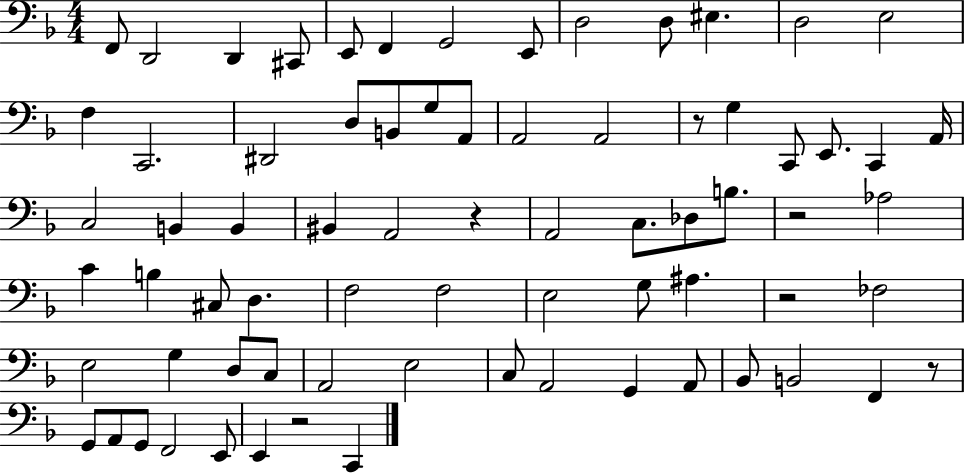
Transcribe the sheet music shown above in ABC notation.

X:1
T:
M:4/4
L:1/8
K:F clef=bass
F,, D,,4 D,,2 ^C,, | E,, F,,2 G,,4 E,, | D,4 D, ^E,3 | D,4 E,4 |
F,2 C,,6 | ^D,,4 =D, =B,, G, A,, | A,,4 A,,4 | z G,2 C,, E,,3/2 C,,2 A,,/2 |
C,4 =B,,2 =B,,2 | ^B,,2 A,,4 z2 | A,,4 C,3/2 _D, =B,3/2 | z4 _A,4 |
C2 =B,2 ^C, D,3 | F,4 F,4 | E,4 G, ^A,3 | z4 _F,4 |
E,4 G,2 D, C, | A,,4 E,4 | C, A,,4 G,,2 A,, | B,, =B,,4 F,,2 z |
G,, A,, G,, F,,4 E,, | E,,2 z4 C,,2 |]